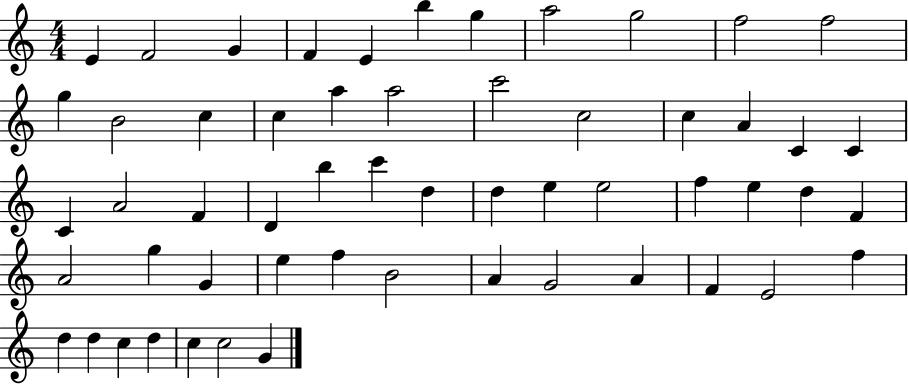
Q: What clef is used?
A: treble